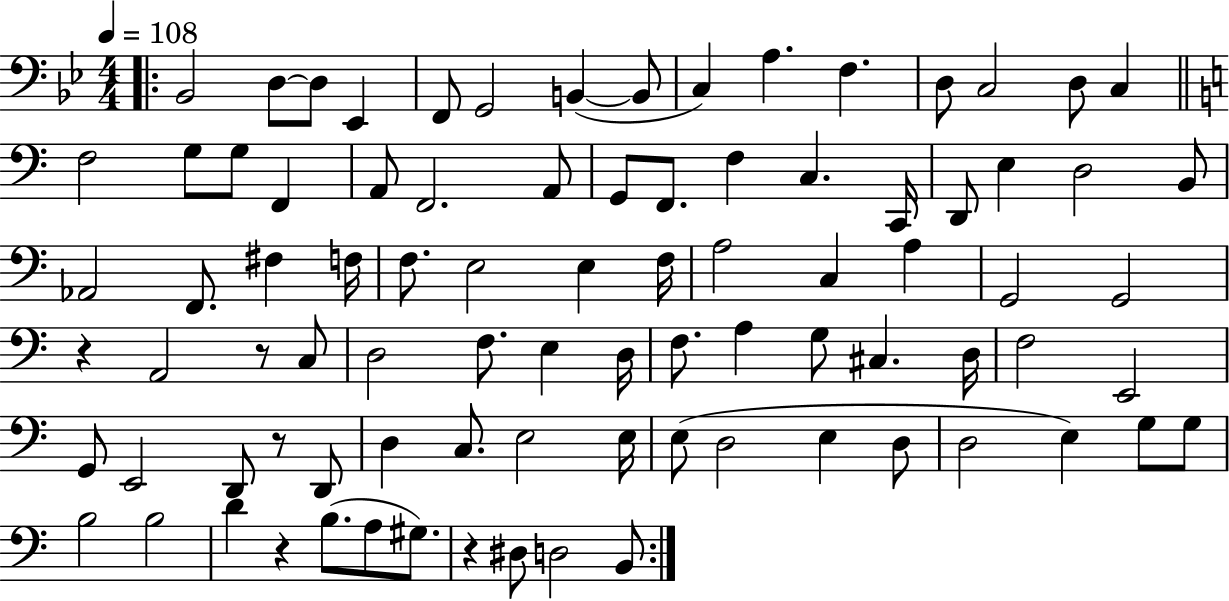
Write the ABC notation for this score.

X:1
T:
M:4/4
L:1/8
Q:1/4=108
K:Bb clef=bass
|: B,,4 D,- D, E,,2 | F,, G,,4 (=B,,2- =B,, | C,2) A,3 F,3 | D, C,4 D, C,2 ||
K:C clef=bass
F,4 G, G, F,,2 | A,, F,,6 A,, | G,, F,,3/2 F,2 C,3 C,,/2 | D,, E,2 D,4 B,, |
_A,,4 F,,3/2 ^F,2 =F,/2 | F,3/2 E,4 E,2 F,/2 | A,4 C,2 A,2 | G,,4 G,,4 |
z2 A,,4 z C, | D,4 F,3/2 E,2 D,/2 | F,3/2 A,2 G, ^C,3 D,/2 | F,4 E,,4 |
G,, E,,4 D,, z D,, | D,2 C,3/2 E,4 E,/2 | (E, D,4 E,2 D, | D,4 E,2) G, G, |
B,4 B,4 | D2 z2 (B,3/2 A, ^G,3/2) | z2 ^D, =D,4 B,, :|